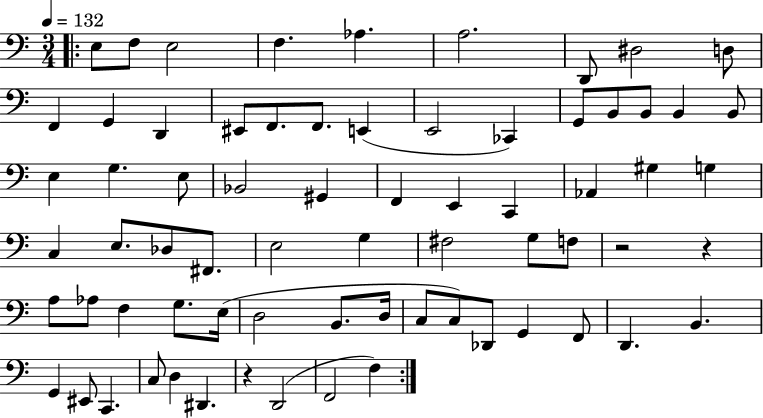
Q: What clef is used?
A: bass